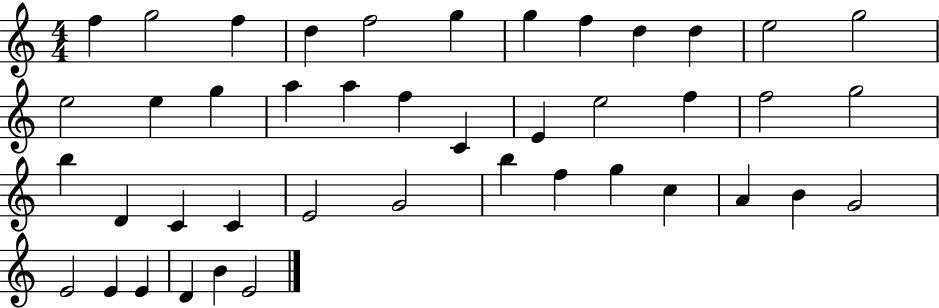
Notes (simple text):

F5/q G5/h F5/q D5/q F5/h G5/q G5/q F5/q D5/q D5/q E5/h G5/h E5/h E5/q G5/q A5/q A5/q F5/q C4/q E4/q E5/h F5/q F5/h G5/h B5/q D4/q C4/q C4/q E4/h G4/h B5/q F5/q G5/q C5/q A4/q B4/q G4/h E4/h E4/q E4/q D4/q B4/q E4/h